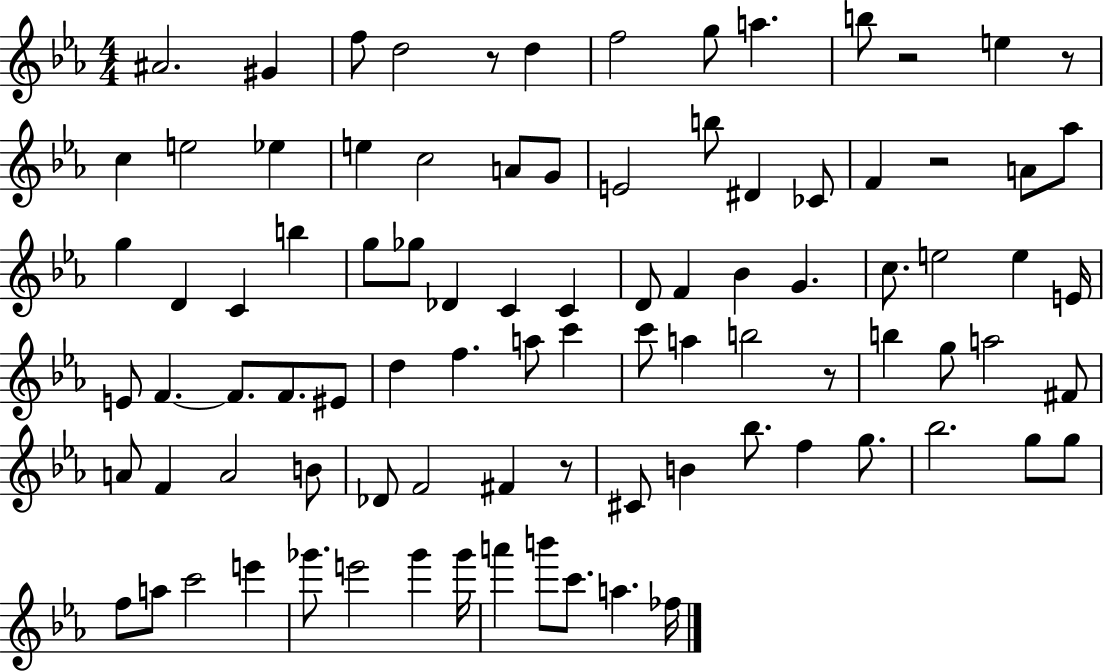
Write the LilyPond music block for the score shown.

{
  \clef treble
  \numericTimeSignature
  \time 4/4
  \key ees \major
  ais'2. gis'4 | f''8 d''2 r8 d''4 | f''2 g''8 a''4. | b''8 r2 e''4 r8 | \break c''4 e''2 ees''4 | e''4 c''2 a'8 g'8 | e'2 b''8 dis'4 ces'8 | f'4 r2 a'8 aes''8 | \break g''4 d'4 c'4 b''4 | g''8 ges''8 des'4 c'4 c'4 | d'8 f'4 bes'4 g'4. | c''8. e''2 e''4 e'16 | \break e'8 f'4.~ f'8. f'8. eis'8 | d''4 f''4. a''8 c'''4 | c'''8 a''4 b''2 r8 | b''4 g''8 a''2 fis'8 | \break a'8 f'4 a'2 b'8 | des'8 f'2 fis'4 r8 | cis'8 b'4 bes''8. f''4 g''8. | bes''2. g''8 g''8 | \break f''8 a''8 c'''2 e'''4 | ges'''8. e'''2 ges'''4 ges'''16 | a'''4 b'''8 c'''8. a''4. fes''16 | \bar "|."
}